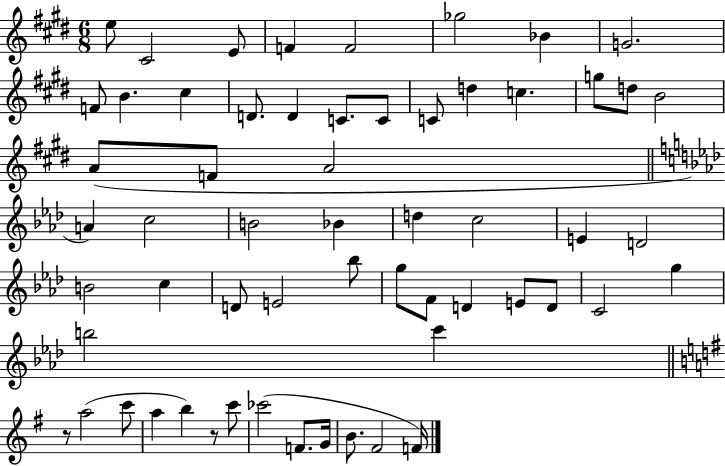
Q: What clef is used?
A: treble